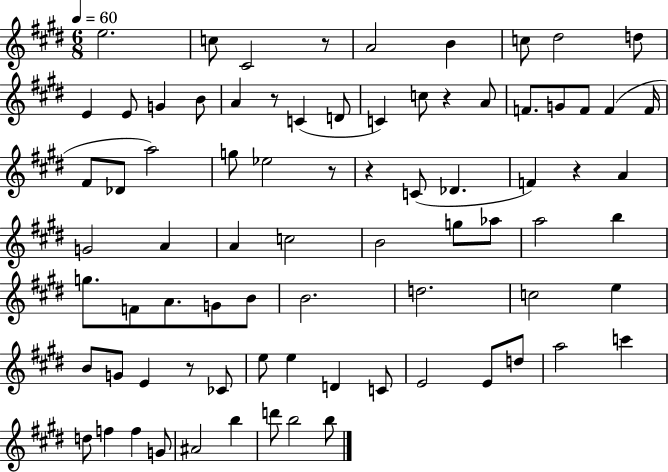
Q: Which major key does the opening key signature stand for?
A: E major